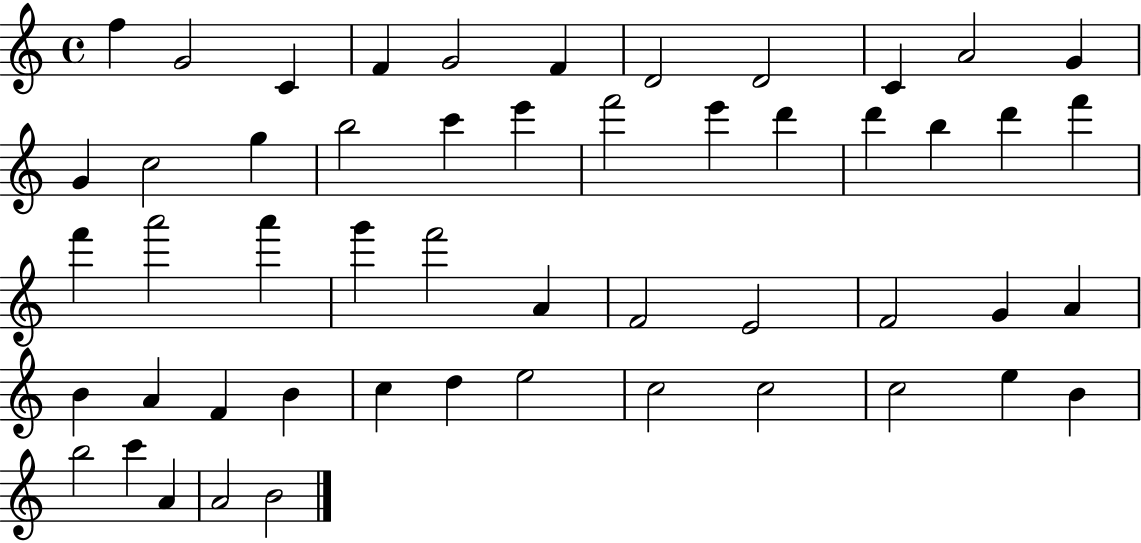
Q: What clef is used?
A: treble